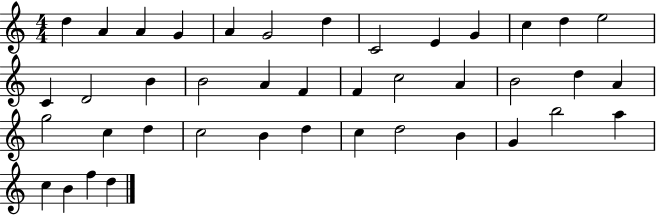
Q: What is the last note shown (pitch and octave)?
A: D5